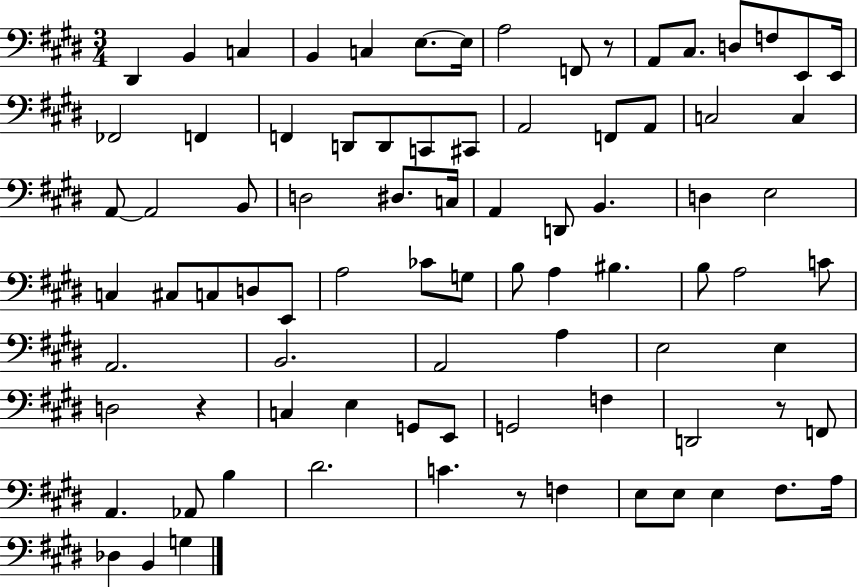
D#2/q B2/q C3/q B2/q C3/q E3/e. E3/s A3/h F2/e R/e A2/e C#3/e. D3/e F3/e E2/e E2/s Fb2/h F2/q F2/q D2/e D2/e C2/e C#2/e A2/h F2/e A2/e C3/h C3/q A2/e A2/h B2/e D3/h D#3/e. C3/s A2/q D2/e B2/q. D3/q E3/h C3/q C#3/e C3/e D3/e E2/e A3/h Cb4/e G3/e B3/e A3/q B#3/q. B3/e A3/h C4/e A2/h. B2/h. A2/h A3/q E3/h E3/q D3/h R/q C3/q E3/q G2/e E2/e G2/h F3/q D2/h R/e F2/e A2/q. Ab2/e B3/q D#4/h. C4/q. R/e F3/q E3/e E3/e E3/q F#3/e. A3/s Db3/q B2/q G3/q